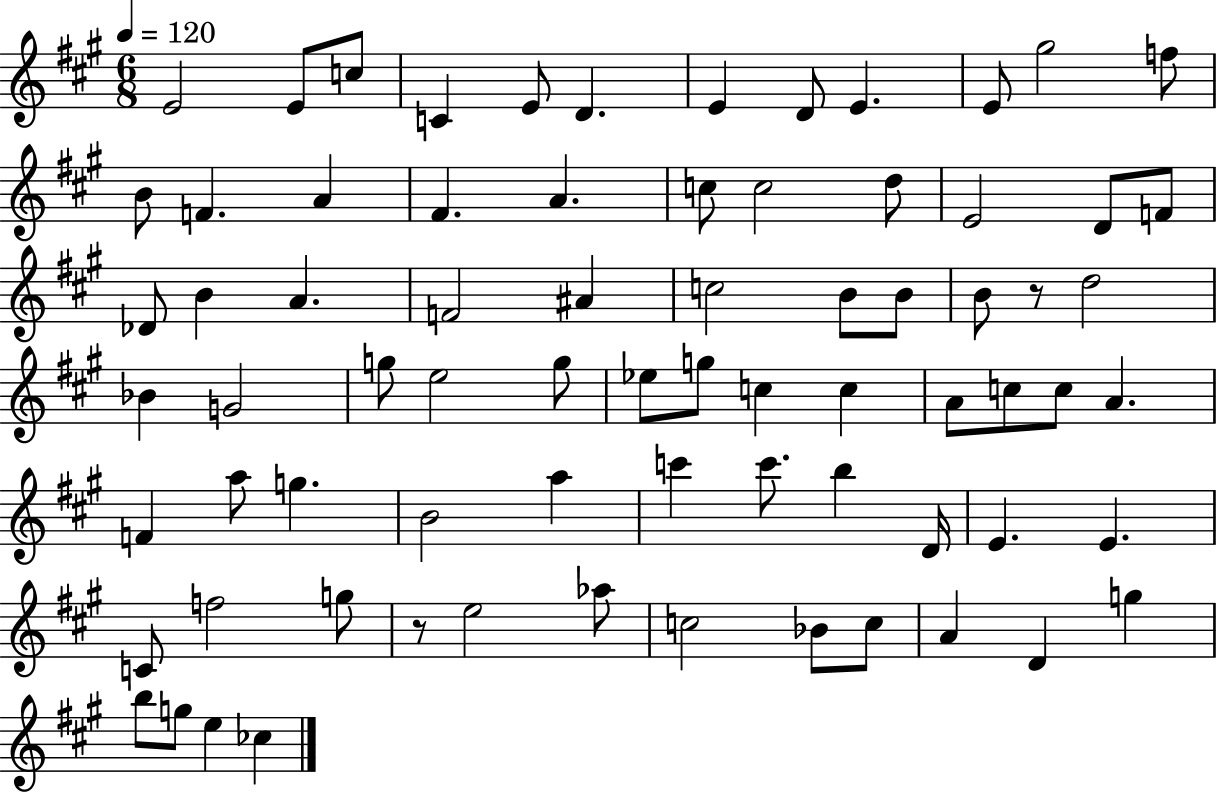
{
  \clef treble
  \numericTimeSignature
  \time 6/8
  \key a \major
  \tempo 4 = 120
  e'2 e'8 c''8 | c'4 e'8 d'4. | e'4 d'8 e'4. | e'8 gis''2 f''8 | \break b'8 f'4. a'4 | fis'4. a'4. | c''8 c''2 d''8 | e'2 d'8 f'8 | \break des'8 b'4 a'4. | f'2 ais'4 | c''2 b'8 b'8 | b'8 r8 d''2 | \break bes'4 g'2 | g''8 e''2 g''8 | ees''8 g''8 c''4 c''4 | a'8 c''8 c''8 a'4. | \break f'4 a''8 g''4. | b'2 a''4 | c'''4 c'''8. b''4 d'16 | e'4. e'4. | \break c'8 f''2 g''8 | r8 e''2 aes''8 | c''2 bes'8 c''8 | a'4 d'4 g''4 | \break b''8 g''8 e''4 ces''4 | \bar "|."
}